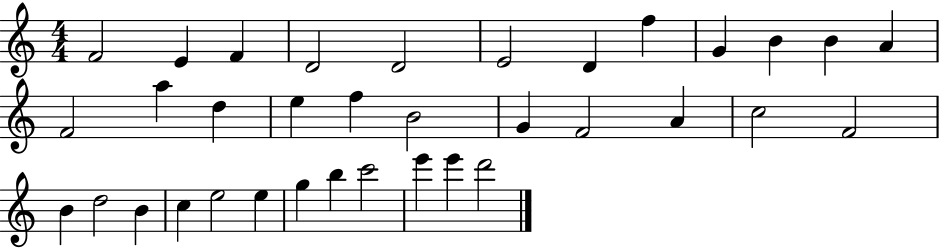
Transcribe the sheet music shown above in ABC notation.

X:1
T:
M:4/4
L:1/8
K:C
F4 E2 F2 | D4 D4 | E4 D2 f2 | G2 B2 B2 A2 |
F4 a2 d2 | e2 f2 B4 | G2 F4 A2 | c4 F4 |
B2 d4 B2 | c2 e4 e2 | g2 b2 c'4 | e'2 e'2 d'4 |]